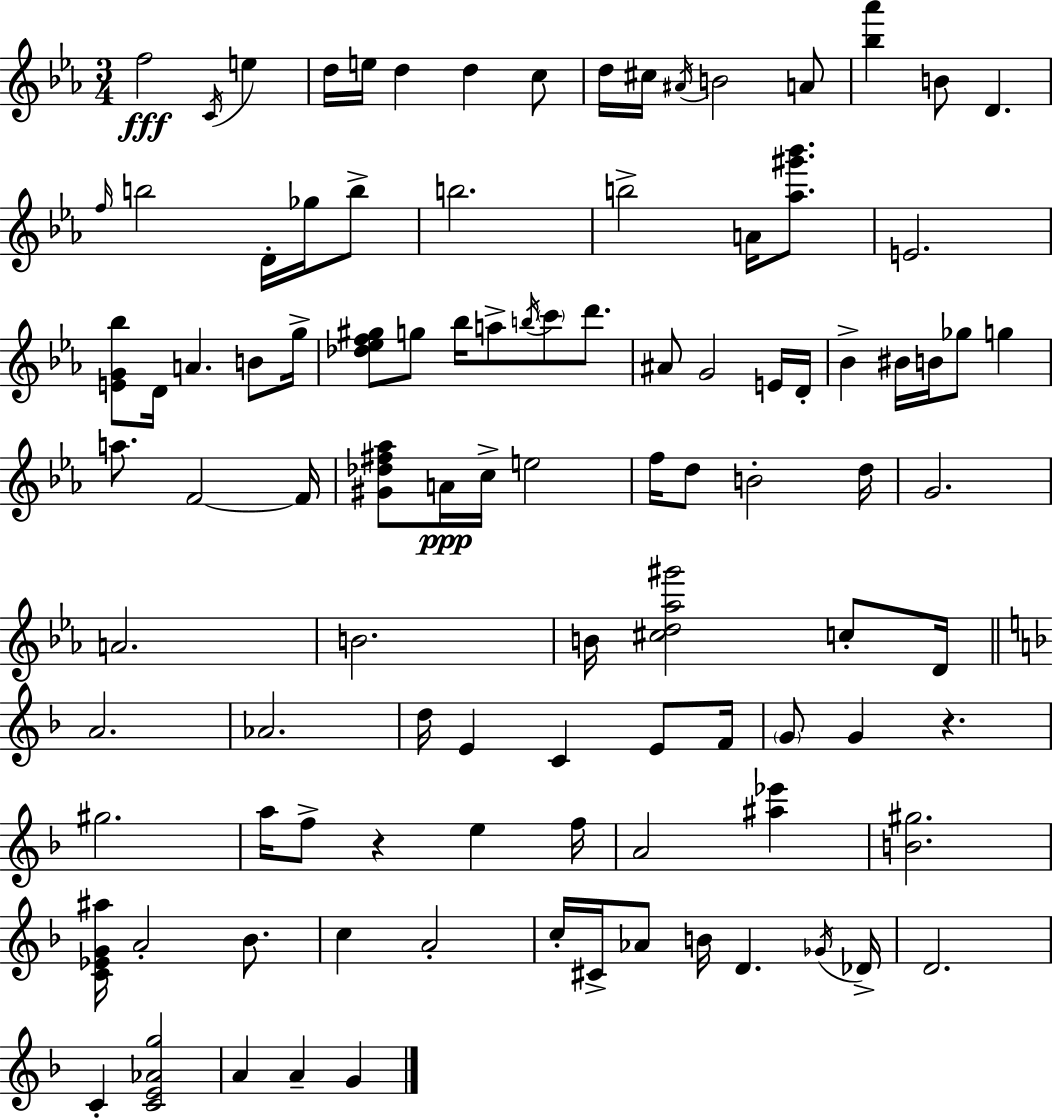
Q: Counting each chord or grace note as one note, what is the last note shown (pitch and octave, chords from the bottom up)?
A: G4